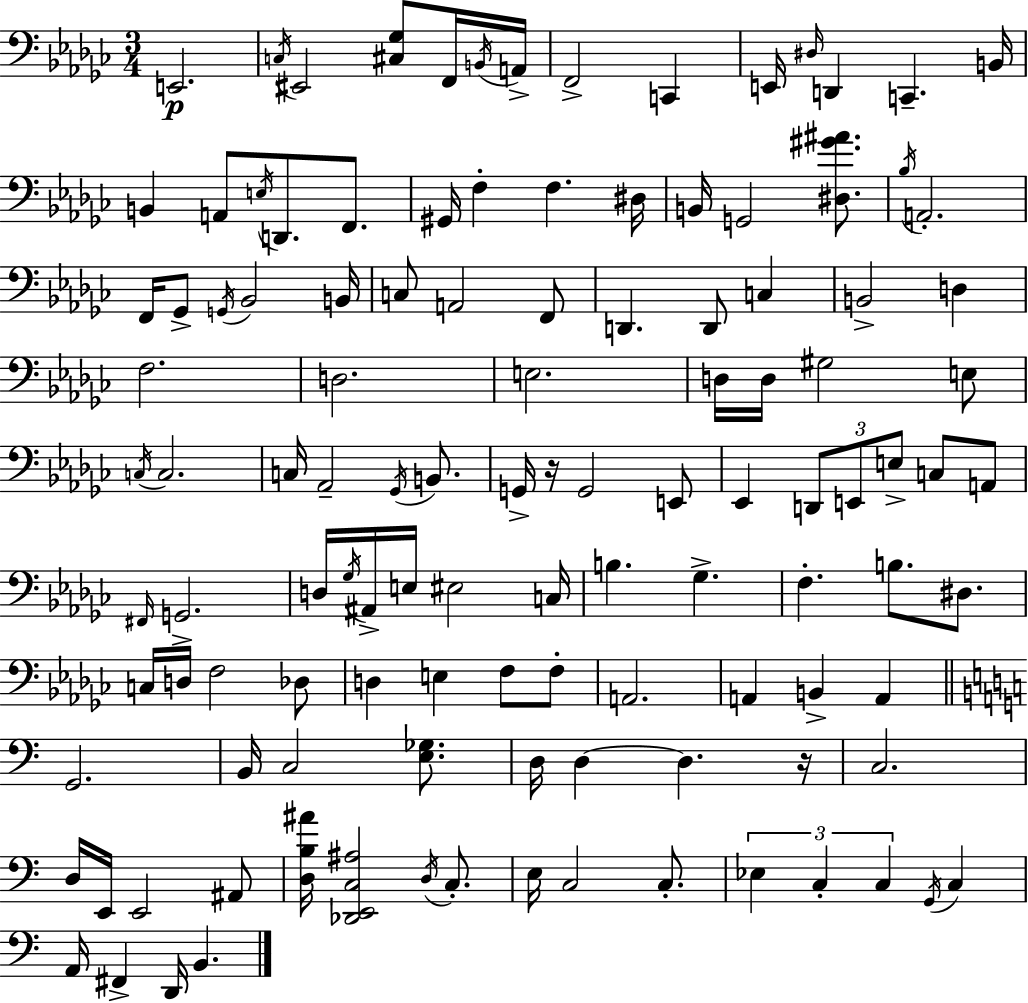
E2/h. {C3/s} E#2/h [C#3,Gb3]/e F2/s {B2/s} A2/s F2/h C2/q E2/s {D#3/s} D2/q C2/q. B2/s B2/q A2/e {E3/s} D2/e. F2/e. G#2/s F3/q F3/q. D#3/s B2/s G2/h [D#3,G#4,A#4]/e. {Bb3/s} A2/h. F2/s Gb2/e {G2/s} Bb2/h B2/s C3/e A2/h F2/e D2/q. D2/e C3/q B2/h D3/q F3/h. D3/h. E3/h. D3/s D3/s G#3/h E3/e {C3/s} C3/h. C3/s Ab2/h {Gb2/s} B2/e. G2/s R/s G2/h E2/e Eb2/q 3(D2/e E2/e E3/e) C3/e A2/e {F#2/s} G2/h. D3/s {Gb3/s} A#2/s E3/s E#3/h C3/s B3/q. Gb3/q. F3/q. B3/e. D#3/e. C3/s D3/s F3/h Db3/e D3/q E3/q F3/e F3/e A2/h. A2/q B2/q A2/q G2/h. B2/s C3/h [E3,Gb3]/e. D3/s D3/q D3/q. R/s C3/h. D3/s E2/s E2/h A#2/e [D3,B3,A#4]/s [Db2,E2,C3,A#3]/h {D3/s} C3/e. E3/s C3/h C3/e. 3(Eb3/q C3/q C3/q) {G2/s} C3/q A2/s F#2/q D2/s B2/q.